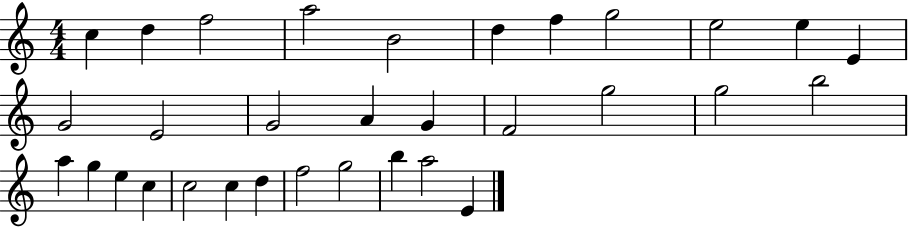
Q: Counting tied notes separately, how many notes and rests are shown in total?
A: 32